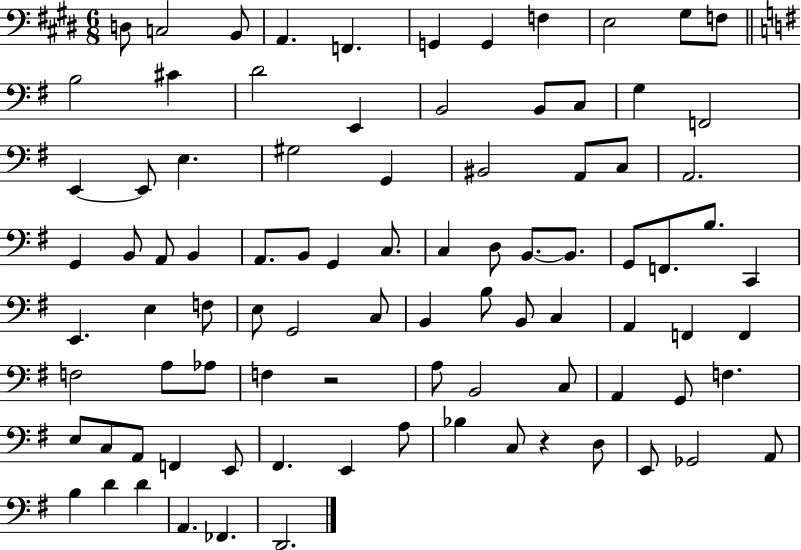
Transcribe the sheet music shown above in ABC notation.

X:1
T:
M:6/8
L:1/8
K:E clef=bass
=D, =C,4 B,, | A,,3 =F,,3 | =G,,2 =G,,2 =F,2 | E,4 G, =F, ||
K:Em clef=bass
B,4 ^C2 | D4 E,,2 | B,,4 B,, C, | G,2 =F,,4 |
E,,2- E,, E,3 | ^G,4 =G,,2 | ^B,,4 A,, C, | A,,6 |
G,,2 B,, A,, B,,2 | A,,3/2 B,, G,,2 C,3/2 | C,2 D, B,,3/2- B,,3/2 | G,, =F,,3/2 B,3/2 C,,2 |
E,,3 E,2 =F, | E, G,,4 C, | B,,2 B, B,, C,2 | A,,2 =F,,2 =F,,2 |
=F,4 A, _A, | =F,2 z4 | A, B,,4 C, | A,,2 G,, =F,3 |
E, C, A,, =F,,2 E,, | F,,3 E,,2 A, | _B,2 C, z2 D, | E,, _G,,4 A,, |
B,2 D2 D2 | A,,3 _F,,3 | D,,6 |]